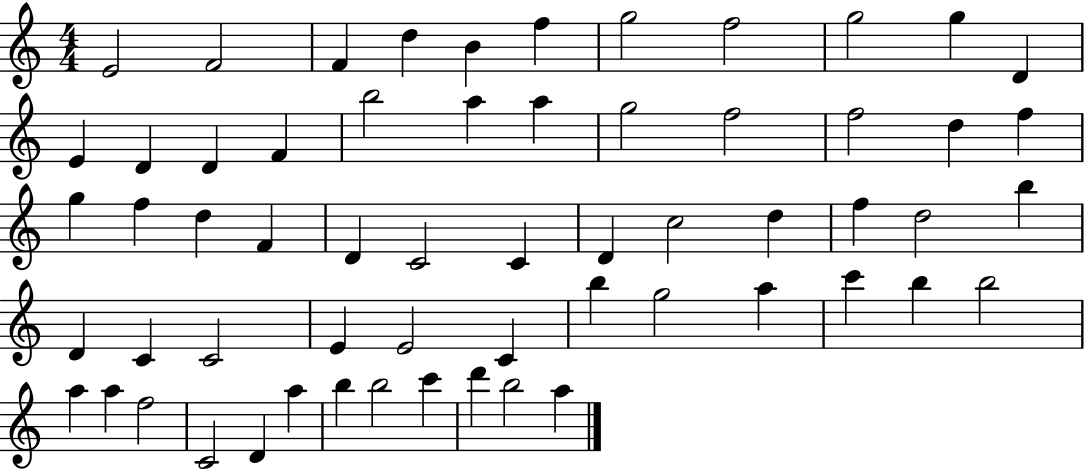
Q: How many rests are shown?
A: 0